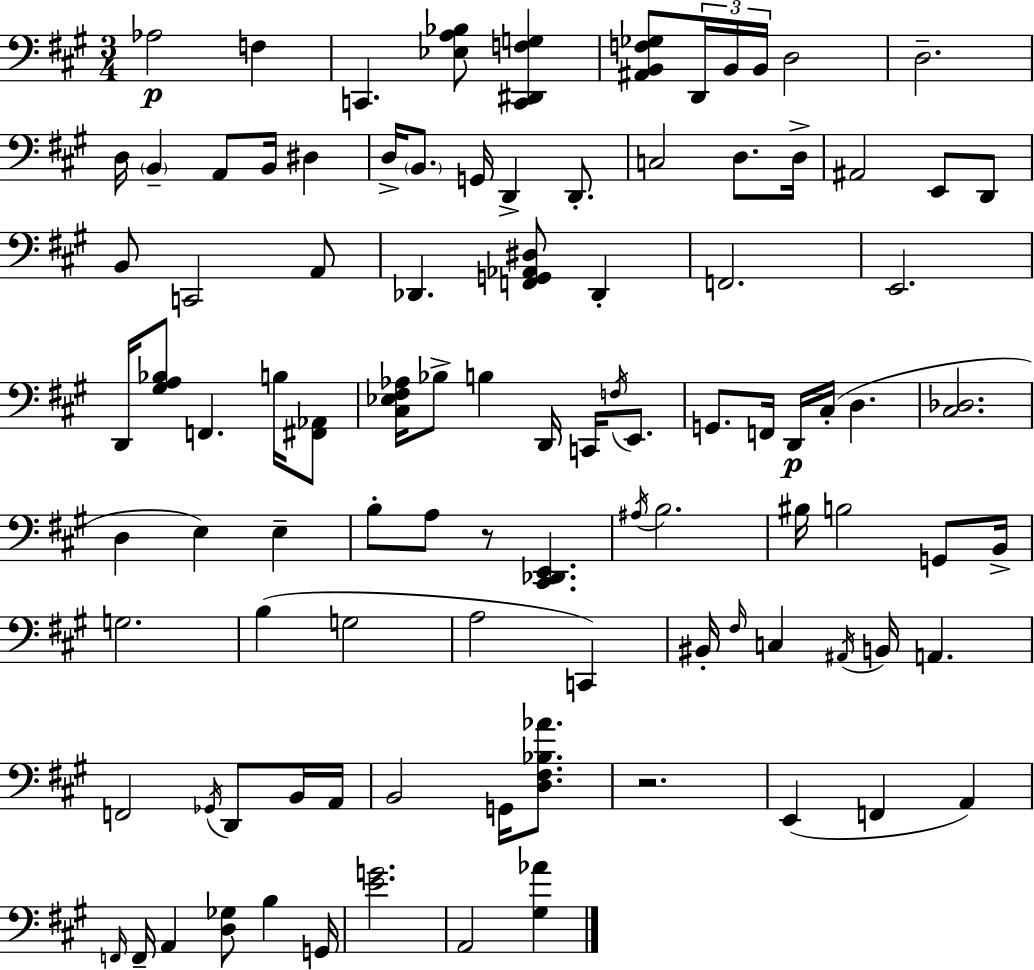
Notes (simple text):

Ab3/h F3/q C2/q. [Eb3,A3,Bb3]/e [C2,D#2,F3,G3]/q [A#2,B2,F3,Gb3]/e 3(D2/s B2/s B2/s) D3/h D3/h. D3/s B2/q A2/e B2/s D#3/q D3/s B2/e. G2/s D2/q D2/e. C3/h D3/e. D3/s A#2/h E2/e D2/e B2/e C2/h A2/e Db2/q. [F2,G2,Ab2,D#3]/e Db2/q F2/h. E2/h. D2/s [G#3,A3,Bb3]/e F2/q. B3/s [F#2,Ab2]/e [C#3,Eb3,F#3,Ab3]/s Bb3/e B3/q D2/s C2/s {F3/s} E2/e. G2/e. F2/s D2/s C#3/s D3/q. [C#3,Db3]/h. D3/q E3/q E3/q B3/e A3/e R/e [C#2,Db2,E2]/q. {A#3/s} B3/h. B#3/s B3/h G2/e B2/s G3/h. B3/q G3/h A3/h C2/q B#2/s {F#3/s} C3/q {A#2/s} B2/s A2/q. F2/h {Gb2/s} D2/e B2/s A2/s B2/h G2/s [D3,F#3,Bb3,Ab4]/e. R/h. E2/q F2/q A2/q {F2/s} F2/s A2/q [D3,Gb3]/e B3/q G2/s [E4,G4]/h. A2/h [G#3,Ab4]/q